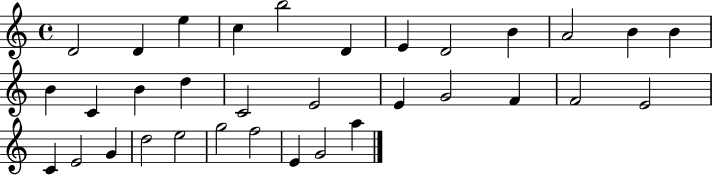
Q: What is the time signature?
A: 4/4